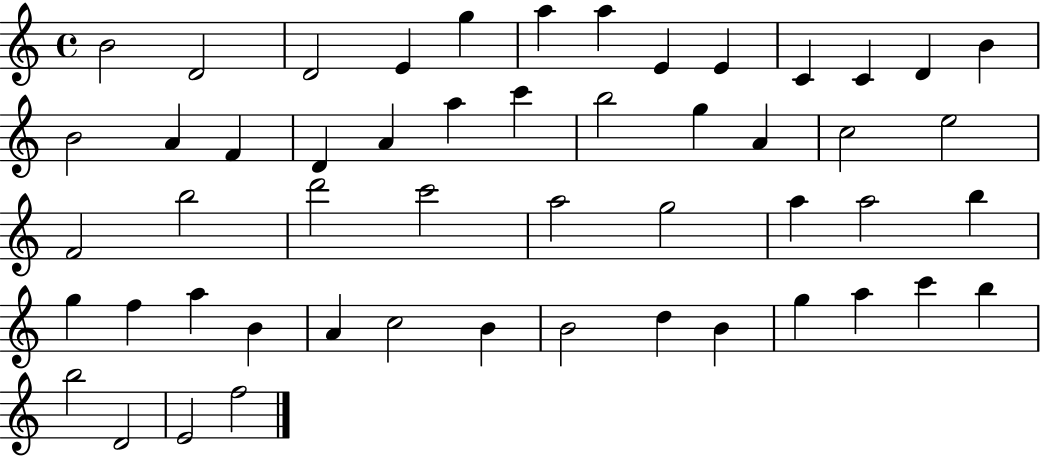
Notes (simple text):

B4/h D4/h D4/h E4/q G5/q A5/q A5/q E4/q E4/q C4/q C4/q D4/q B4/q B4/h A4/q F4/q D4/q A4/q A5/q C6/q B5/h G5/q A4/q C5/h E5/h F4/h B5/h D6/h C6/h A5/h G5/h A5/q A5/h B5/q G5/q F5/q A5/q B4/q A4/q C5/h B4/q B4/h D5/q B4/q G5/q A5/q C6/q B5/q B5/h D4/h E4/h F5/h